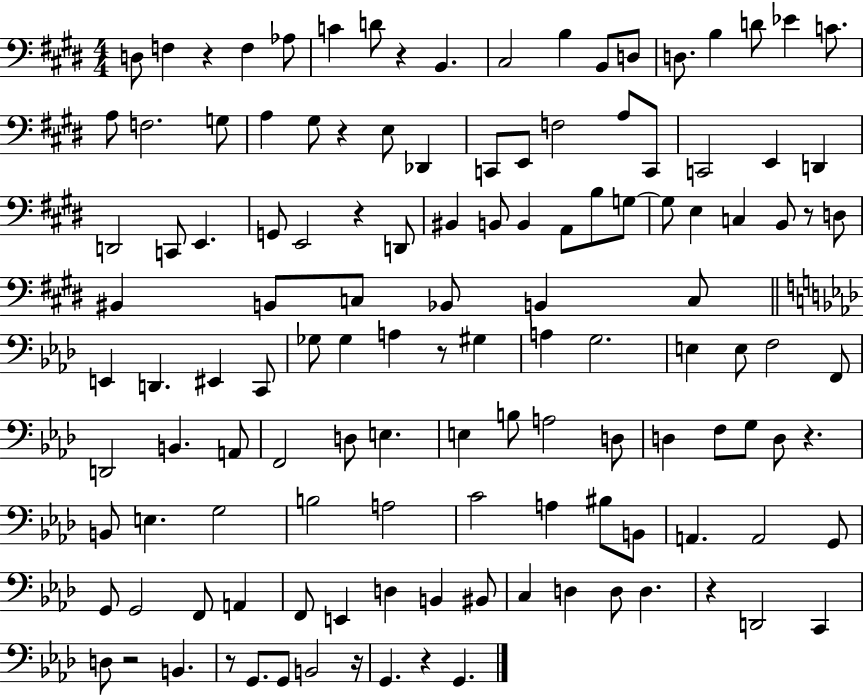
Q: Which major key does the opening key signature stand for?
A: E major